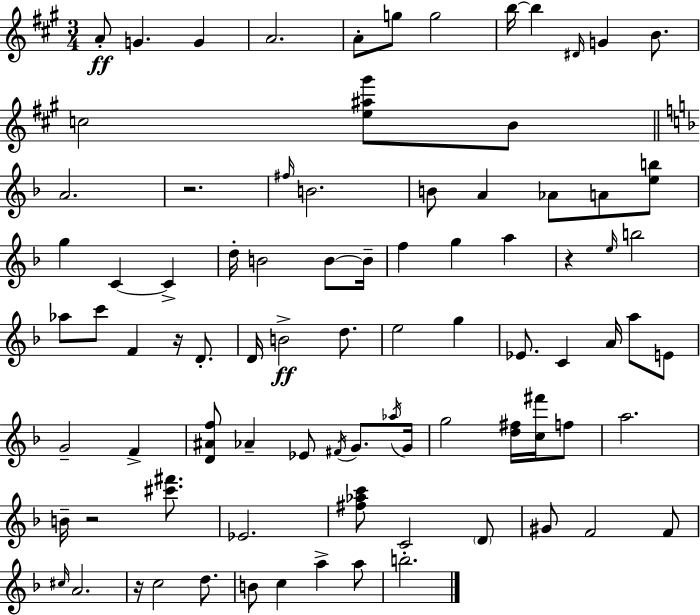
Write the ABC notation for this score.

X:1
T:
M:3/4
L:1/8
K:A
!ff!.A =G3 =G2 | A6 | .A =g =g4 | b/2- b2 {^D/2} =G2 B3/2 |
=c4 [e^ag'] B ||
K:F
A6 | z6 | {^f/2} =B6 | =B A2 _A =A [e=b] |
g2 C2- !accent!C2 | .d/2 =B4 =B- !tenuto!=B/2 | f2 g2 a2 | z2 {e/2} =b4 |
_a c' F2 z/2 .D3/2 | D/2 !ff!!accent!=B4 d3/2 | e4 g2 | _E3/2 C2 A/2 a =E |
!tenuto!G4 !accent!F2 | [D^Af] !tenuto!_A2 _E {/^F/2} G3/2 {/_a/2} G/2 | g4 [d^f]/2 [c^f']/2 =f | a6 |
!tenuto!=B/2 z4 [^c'^f']3/2 | _E6 | [^f_ac'] C4 D | ^G F4 F |
{^c/2} A6 | z/2 c4 d3/2 | =B c2 !accent!a2 a | .=b6 |]